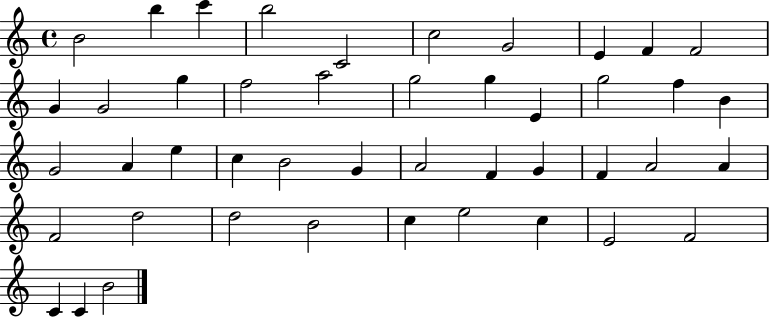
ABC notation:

X:1
T:
M:C
L:1/8
K:C
B4 b2 c'2 | b4 C4 | c4 G4 | E2 F2 F4 |
G2 G4 g2 | f4 a4 | g4 g2 E2 | g4 f2 B2 |
G4 A2 e2 | c2 B4 G2 | A4 F2 G2 | F2 A4 A2 |
F4 d4 | d4 B4 | c2 e4 c2 | E4 F4 |
C2 C2 B4 |]